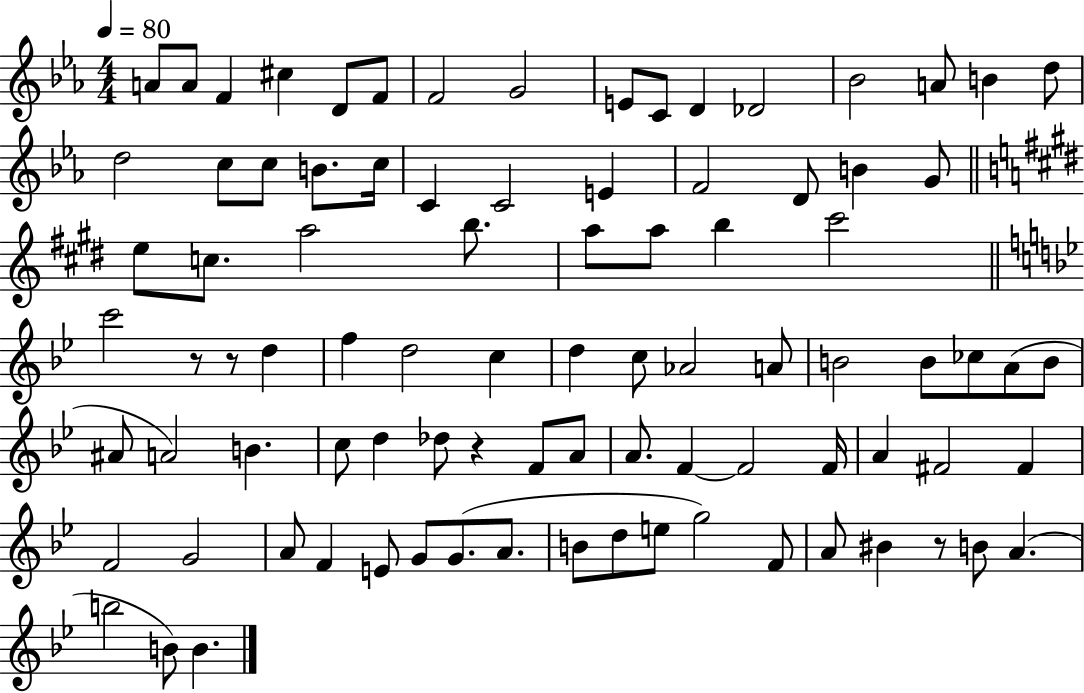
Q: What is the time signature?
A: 4/4